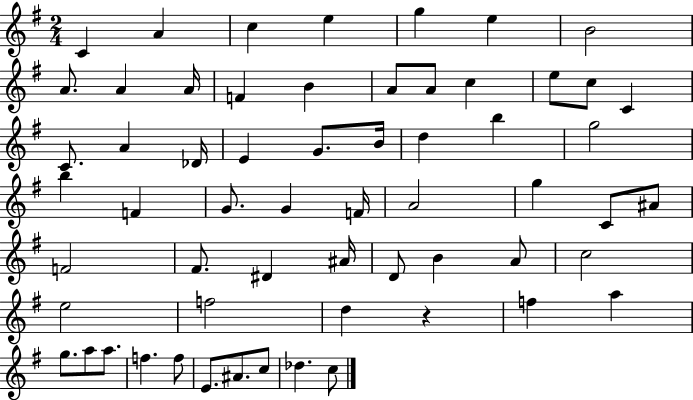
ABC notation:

X:1
T:
M:2/4
L:1/8
K:G
C2 A2 | c2 e2 | g2 e2 | B4 |
A3/2 A2 A/2 | =F2 B2 | A A c2 | e c C2 |
C3/2 A2 _D/2 | E2 G3/2 B/2 | d2 b2 | g4 |
b2 =F2 | G3/2 G2 =F/2 | A4 | g2 C ^A |
=F4 | F3/2 ^D2 ^A/2 | D B2 A | c4 |
e4 | =f4 | d2 z2 | =f2 a2 |
g3/2 a a3/2 | =f3 =f | E3/2 ^A3/2 c | _d3 c |]